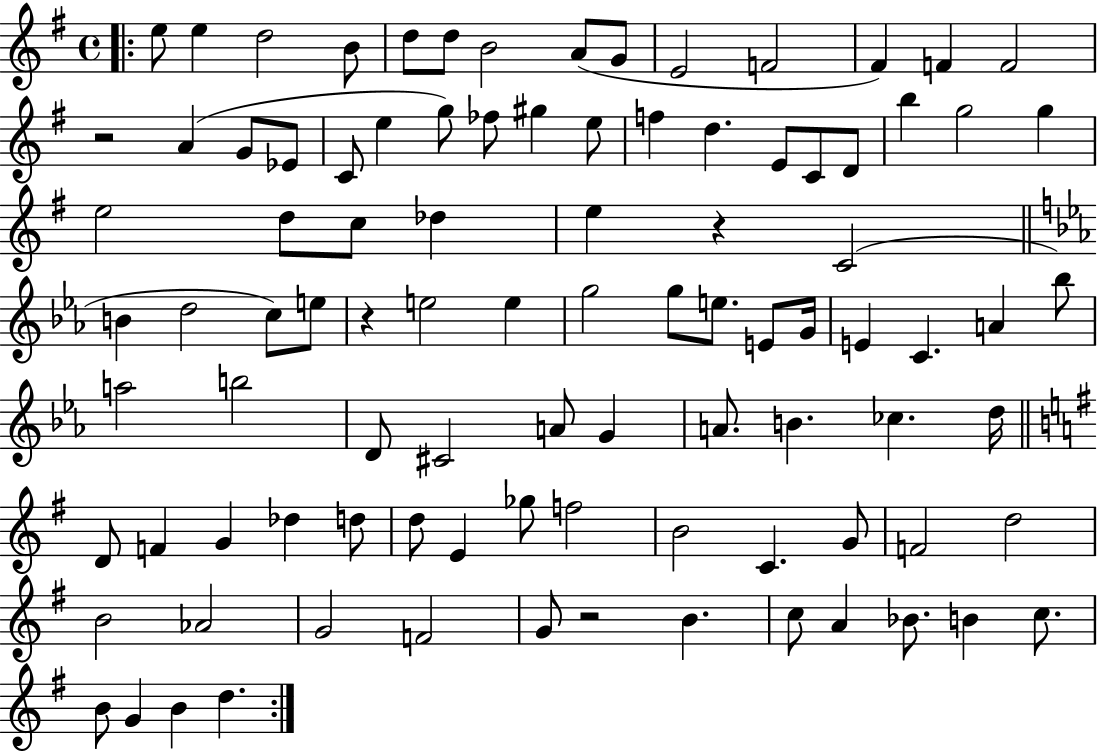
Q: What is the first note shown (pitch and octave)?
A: E5